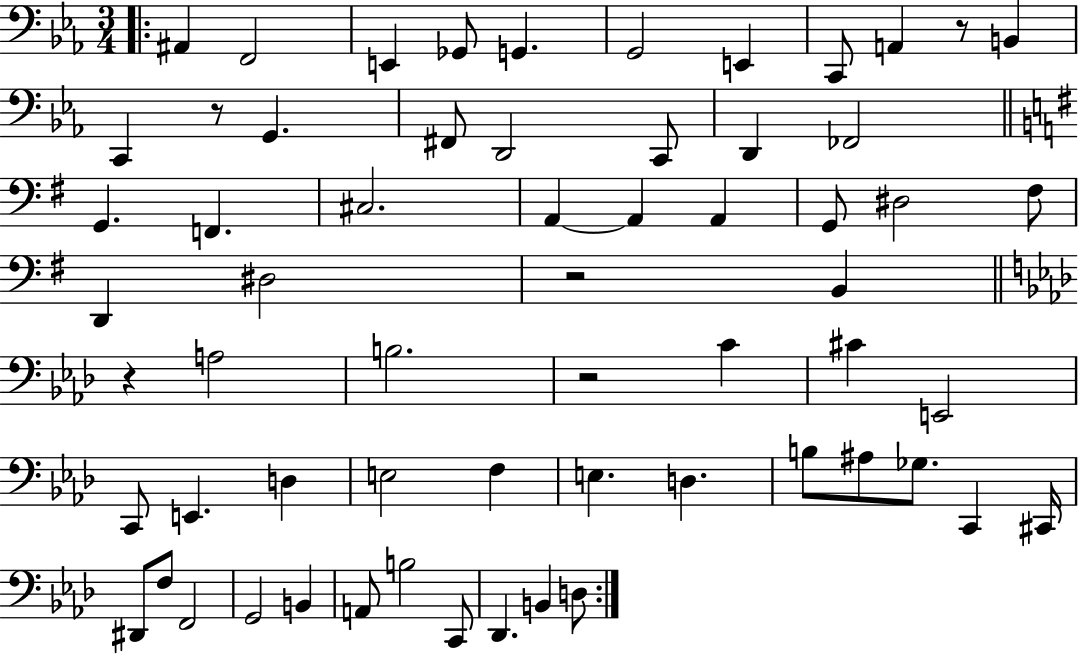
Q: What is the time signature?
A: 3/4